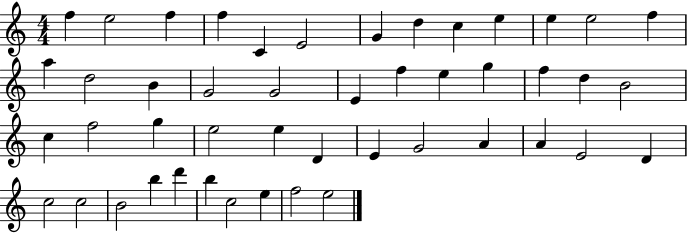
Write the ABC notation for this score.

X:1
T:
M:4/4
L:1/8
K:C
f2 e4 f2 | f2 C2 E4 | G2 d2 c2 e2 | e2 e4 f2 |
a2 d4 B2 | G4 G4 | E2 f2 e2 g2 | f2 d2 B4 |
c2 f4 g2 | e4 e2 D2 | E2 G4 A2 | A2 E4 D2 |
c4 c4 | B4 b2 d'2 | b2 c4 e2 | f4 e4 |]